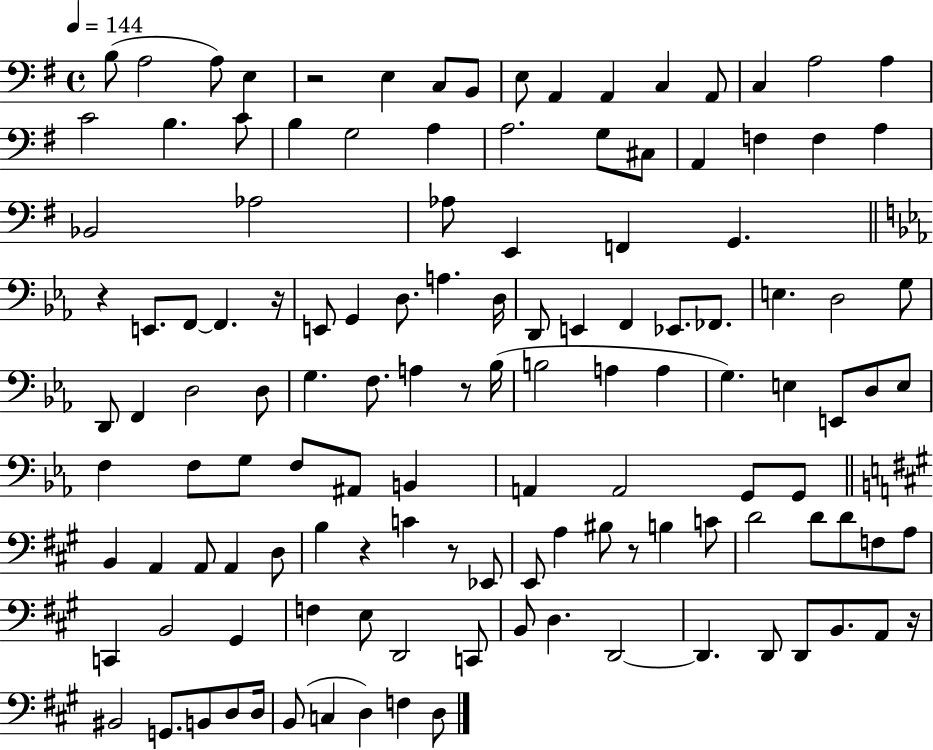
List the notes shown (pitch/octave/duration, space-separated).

B3/e A3/h A3/e E3/q R/h E3/q C3/e B2/e E3/e A2/q A2/q C3/q A2/e C3/q A3/h A3/q C4/h B3/q. C4/e B3/q G3/h A3/q A3/h. G3/e C#3/e A2/q F3/q F3/q A3/q Bb2/h Ab3/h Ab3/e E2/q F2/q G2/q. R/q E2/e. F2/e F2/q. R/s E2/e G2/q D3/e. A3/q. D3/s D2/e E2/q F2/q Eb2/e. Fb2/e. E3/q. D3/h G3/e D2/e F2/q D3/h D3/e G3/q. F3/e. A3/q R/e Bb3/s B3/h A3/q A3/q G3/q. E3/q E2/e D3/e E3/e F3/q F3/e G3/e F3/e A#2/e B2/q A2/q A2/h G2/e G2/e B2/q A2/q A2/e A2/q D3/e B3/q R/q C4/q R/e Eb2/e E2/e A3/q B#3/e R/e B3/q C4/e D4/h D4/e D4/e F3/e A3/e C2/q B2/h G#2/q F3/q E3/e D2/h C2/e B2/e D3/q. D2/h D2/q. D2/e D2/e B2/e. A2/e R/s B#2/h G2/e. B2/e D3/e D3/s B2/e C3/q D3/q F3/q D3/e